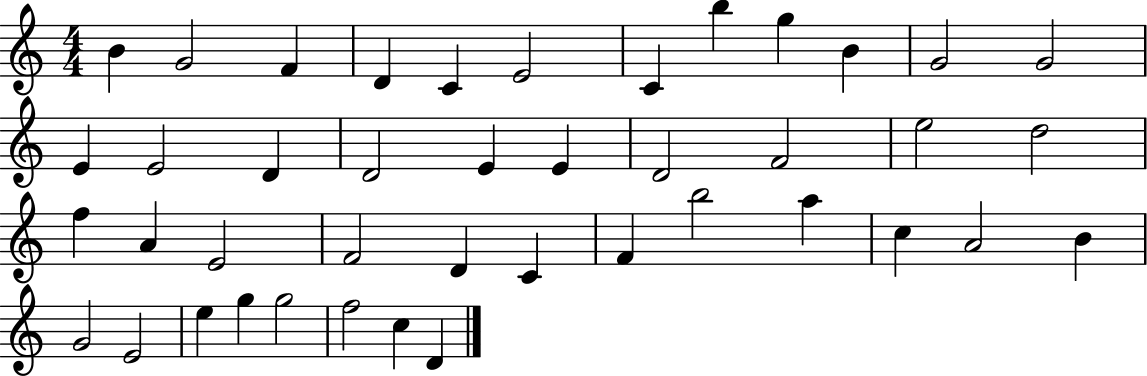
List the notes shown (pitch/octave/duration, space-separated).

B4/q G4/h F4/q D4/q C4/q E4/h C4/q B5/q G5/q B4/q G4/h G4/h E4/q E4/h D4/q D4/h E4/q E4/q D4/h F4/h E5/h D5/h F5/q A4/q E4/h F4/h D4/q C4/q F4/q B5/h A5/q C5/q A4/h B4/q G4/h E4/h E5/q G5/q G5/h F5/h C5/q D4/q